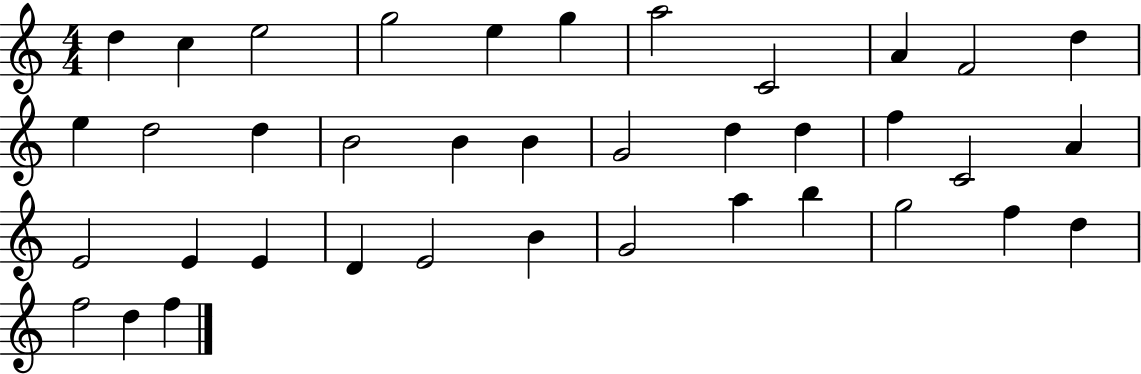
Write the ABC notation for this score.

X:1
T:
M:4/4
L:1/8
K:C
d2 c2 e4 | g4 e2 g2 | a4 C4 | A2 F4 d2 |
e2 d4 d2 | B4 B2 B2 | G4 d2 d2 | f2 C4 A2 |
E4 E2 E2 | D2 E4 B2 | G4 a2 b2 | g4 f2 d2 |
f4 d2 f2 |]